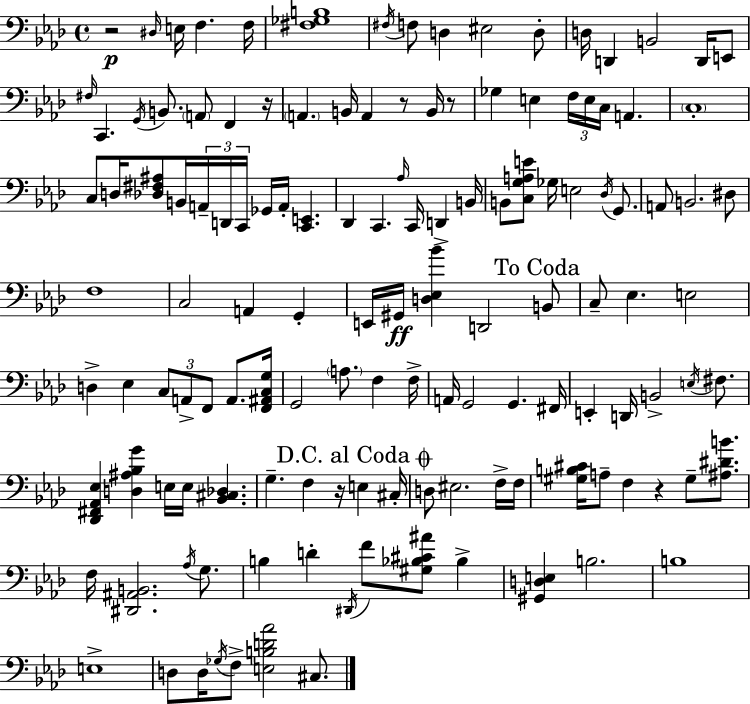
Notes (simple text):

R/h {D#3/s} E3/s F3/q. F3/s [F#3,Gb3,B3]/w {F#3/s} F3/e D3/q E#3/h D3/e D3/s D2/q B2/h D2/s E2/e {F#3/s} C2/q. {G2/s} B2/e. A2/e F2/q R/s A2/q. B2/s A2/q R/e B2/s R/e Gb3/q E3/q 3(F3/s E3/s C3/s) A2/q. C3/w C3/e D3/s [Db3,F#3,A#3]/e B2/s 3(A2/s D2/s C2/s) Gb2/s A2/s [C2,E2]/q. Db2/q C2/q. {Ab3/s} C2/s D2/q B2/s B2/e [C3,G3,A3,E4]/e Gb3/s E3/h {Db3/s} G2/e. A2/e B2/h. D#3/e F3/w C3/h A2/q G2/q E2/s G#2/s [D3,Eb3,Bb4]/q D2/h B2/e C3/e Eb3/q. E3/h D3/q Eb3/q 3(C3/e A2/e F2/e) A2/e. [F2,A#2,C3,G3]/s G2/h A3/e. F3/q F3/s A2/s G2/h G2/q. F#2/s E2/q D2/s B2/h {E3/s} F#3/e. [Db2,F#2,Ab2,Eb3]/q [D3,A#3,Bb3,G4]/q E3/s E3/s [Bb2,C#3,Db3]/q. G3/q. F3/q R/s E3/q C#3/s D3/e E#3/h. F3/s F3/s [G#3,B3,C#4]/s A3/e F3/q R/q G#3/e [A#3,D#4,B4]/e. F3/s [D#2,A#2,B2]/h. {Ab3/s} G3/e. B3/q D4/q {D#2/s} F4/e [G#3,Bb3,C#4,A#4]/e Bb3/q [G#2,D3,E3]/q B3/h. B3/w E3/w D3/e D3/s {Gb3/s} F3/e [E3,B3,D4,Ab4]/h C#3/e.